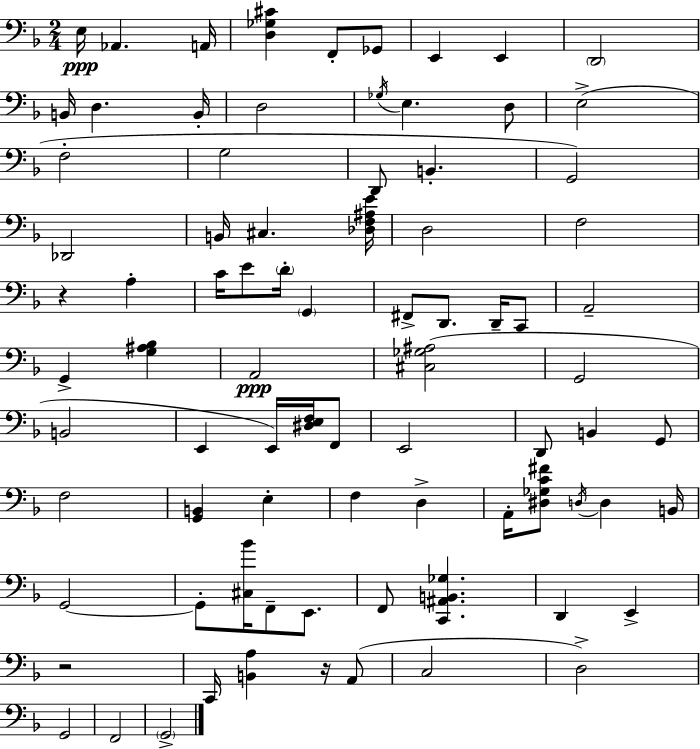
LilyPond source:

{
  \clef bass
  \numericTimeSignature
  \time 2/4
  \key d \minor
  e16\ppp aes,4. a,16 | <d ges cis'>4 f,8-. ges,8 | e,4 e,4 | \parenthesize d,2 | \break b,16 d4. b,16-. | d2 | \acciaccatura { ges16 } e4. d8 | e2->( | \break f2-. | g2 | d,8 b,4.-. | g,2) | \break des,2 | b,16 cis4. <des f ais e'>16 | d2 | f2 | \break r4 a4-. | c'16 e'8 \parenthesize d'16-. \parenthesize g,4 | fis,8-> d,8. d,16-- c,8 | a,2-- | \break g,4-> <g ais bes>4 | a,2\ppp | <cis ges ais>2( | g,2 | \break b,2 | e,4 e,16) <dis e f>16 f,8 | e,2 | d,8 b,4 g,8 | \break f2 | <g, b,>4 e4-. | f4 d4-> | a,16-. <dis ges c' fis'>8 \acciaccatura { d16 } d4 b,16 | \break g,2~ | g,8-. <cis bes'>16 f,8-- e,8. | f,8 <c, ais, b, ges>4. | d,4 e,4-> | \break r2 | c,16 <b, a>4 r16 a,8( | c2 | d2->) | \break g,2 | f,2 | \parenthesize g,2-> | \bar "|."
}